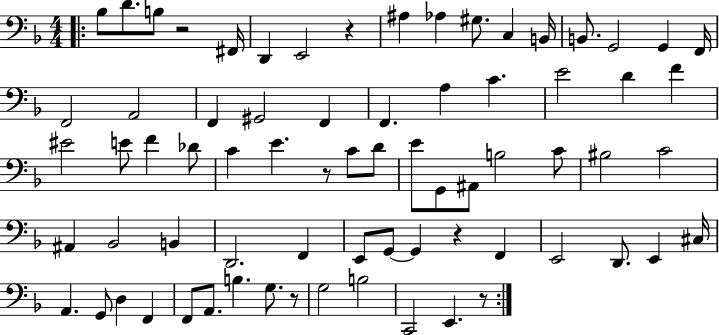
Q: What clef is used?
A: bass